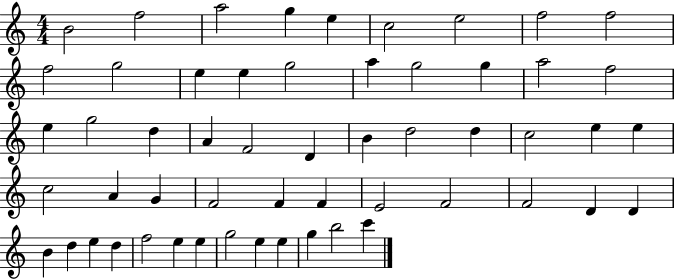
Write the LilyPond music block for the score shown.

{
  \clef treble
  \numericTimeSignature
  \time 4/4
  \key c \major
  b'2 f''2 | a''2 g''4 e''4 | c''2 e''2 | f''2 f''2 | \break f''2 g''2 | e''4 e''4 g''2 | a''4 g''2 g''4 | a''2 f''2 | \break e''4 g''2 d''4 | a'4 f'2 d'4 | b'4 d''2 d''4 | c''2 e''4 e''4 | \break c''2 a'4 g'4 | f'2 f'4 f'4 | e'2 f'2 | f'2 d'4 d'4 | \break b'4 d''4 e''4 d''4 | f''2 e''4 e''4 | g''2 e''4 e''4 | g''4 b''2 c'''4 | \break \bar "|."
}